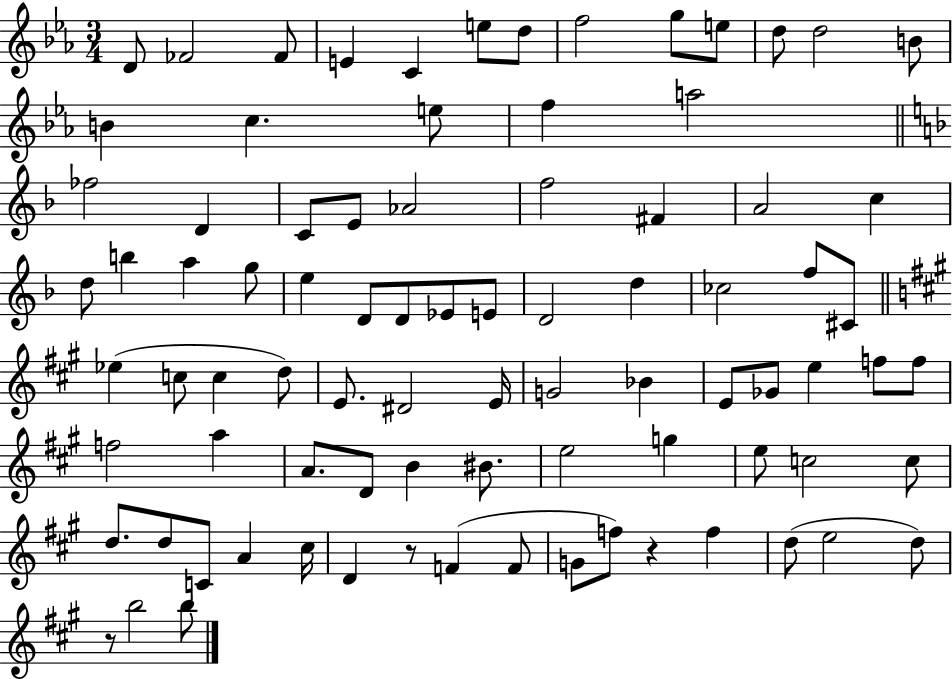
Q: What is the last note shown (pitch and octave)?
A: B5